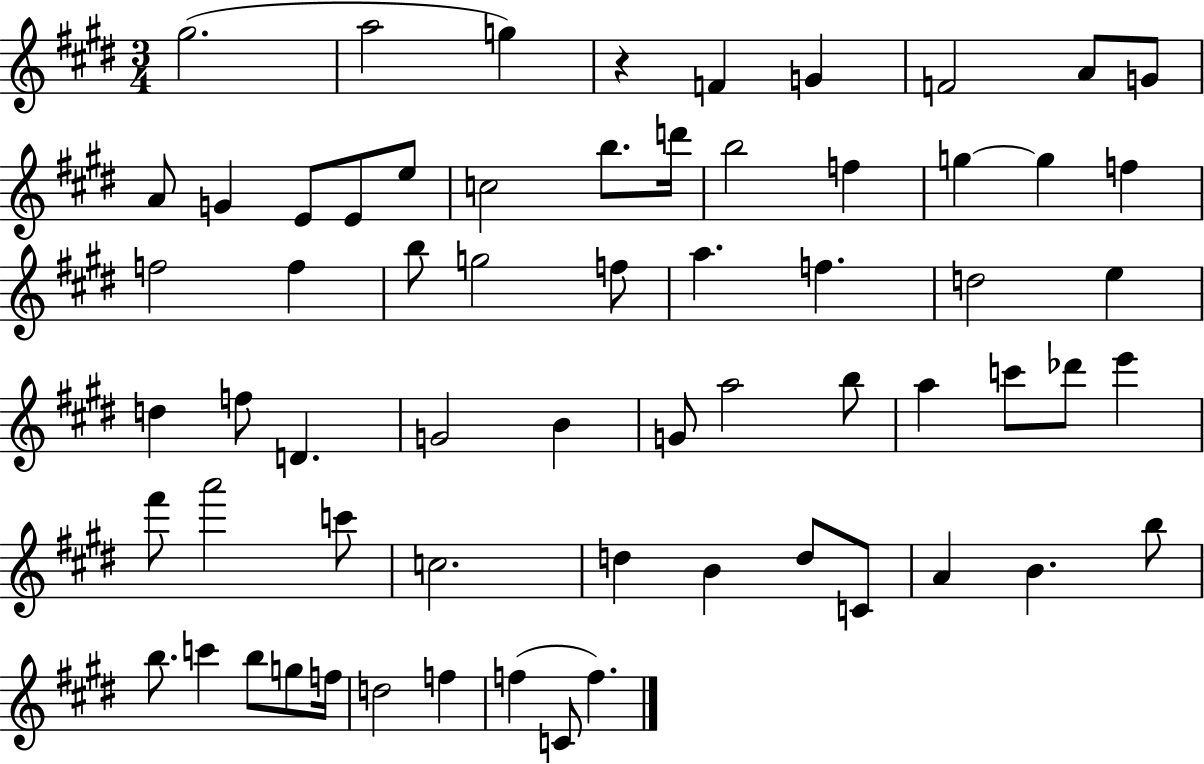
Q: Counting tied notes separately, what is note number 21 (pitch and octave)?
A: F5